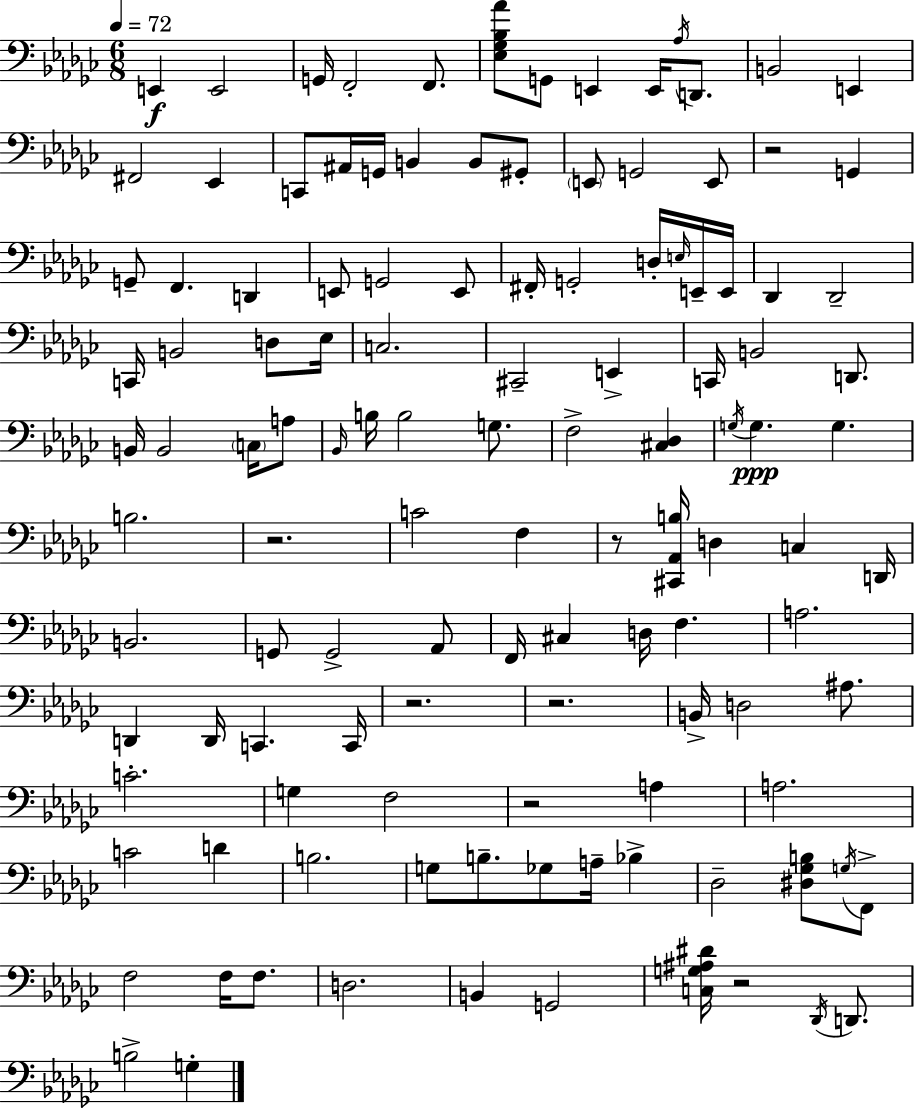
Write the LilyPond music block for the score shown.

{
  \clef bass
  \numericTimeSignature
  \time 6/8
  \key ees \minor
  \tempo 4 = 72
  e,4\f e,2 | g,16 f,2-. f,8. | <ees ges bes aes'>8 g,8 e,4 e,16 \acciaccatura { aes16 } d,8. | b,2 e,4 | \break fis,2 ees,4 | c,8 ais,16 g,16 b,4 b,8 gis,8-. | \parenthesize e,8 g,2 e,8 | r2 g,4 | \break g,8-- f,4. d,4 | e,8 g,2 e,8 | fis,16-. g,2-. d16-. \grace { e16 } e,16-- e,16 | des,4 des,2-- | \break c,16 b,2 d8 ees16 | c2. | cis,2-- e,4-> | c,16 b,2 d,8. | \break b,16 b,2 \parenthesize c16 a8 | \grace { bes,16 } b16 b2 g8. | f2-> <cis des>4 | \acciaccatura { g16 }\ppp g4. g4. | \break b2. | r2. | c'2 f4 | r8 <cis, aes, b>16 d4 c4 d,16 | \break b,2. | g,8 g,2-> aes,8 | f,16 cis4 d16 f4. | a2. | \break d,4 d,16 c,4. c,16 | r2. | r2. | b,16-> d2 ais8. | \break c'2.-. | g4 f2 | r2 a4 | a2. | \break c'2 d'4 | b2. | g8 b8.-- ges8 a16-- bes4-> | des2-- <dis ges b>8 \acciaccatura { g16 } f,8-> | \break f2 f16 f8. | d2. | b,4 g,2 | <c g ais dis'>16 r2 \acciaccatura { des,16 } d,8. | \break b2-> g4-. | \bar "|."
}